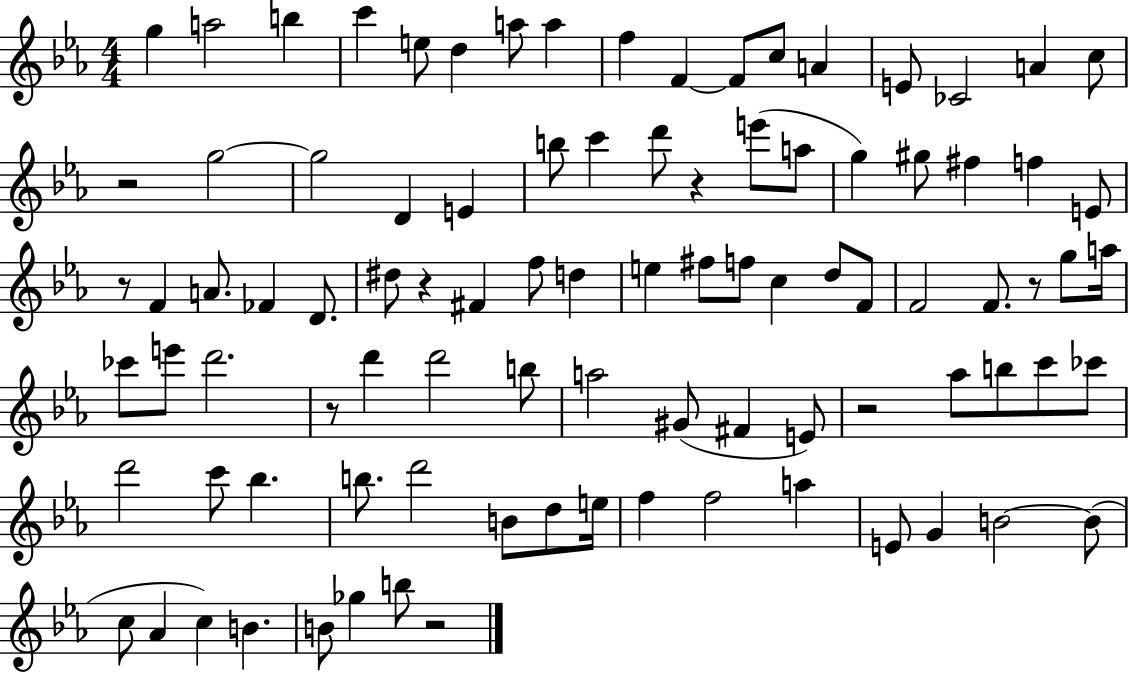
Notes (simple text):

G5/q A5/h B5/q C6/q E5/e D5/q A5/e A5/q F5/q F4/q F4/e C5/e A4/q E4/e Cb4/h A4/q C5/e R/h G5/h G5/h D4/q E4/q B5/e C6/q D6/e R/q E6/e A5/e G5/q G#5/e F#5/q F5/q E4/e R/e F4/q A4/e. Fb4/q D4/e. D#5/e R/q F#4/q F5/e D5/q E5/q F#5/e F5/e C5/q D5/e F4/e F4/h F4/e. R/e G5/e A5/s Cb6/e E6/e D6/h. R/e D6/q D6/h B5/e A5/h G#4/e F#4/q E4/e R/h Ab5/e B5/e C6/e Cb6/e D6/h C6/e Bb5/q. B5/e. D6/h B4/e D5/e E5/s F5/q F5/h A5/q E4/e G4/q B4/h B4/e C5/e Ab4/q C5/q B4/q. B4/e Gb5/q B5/e R/h